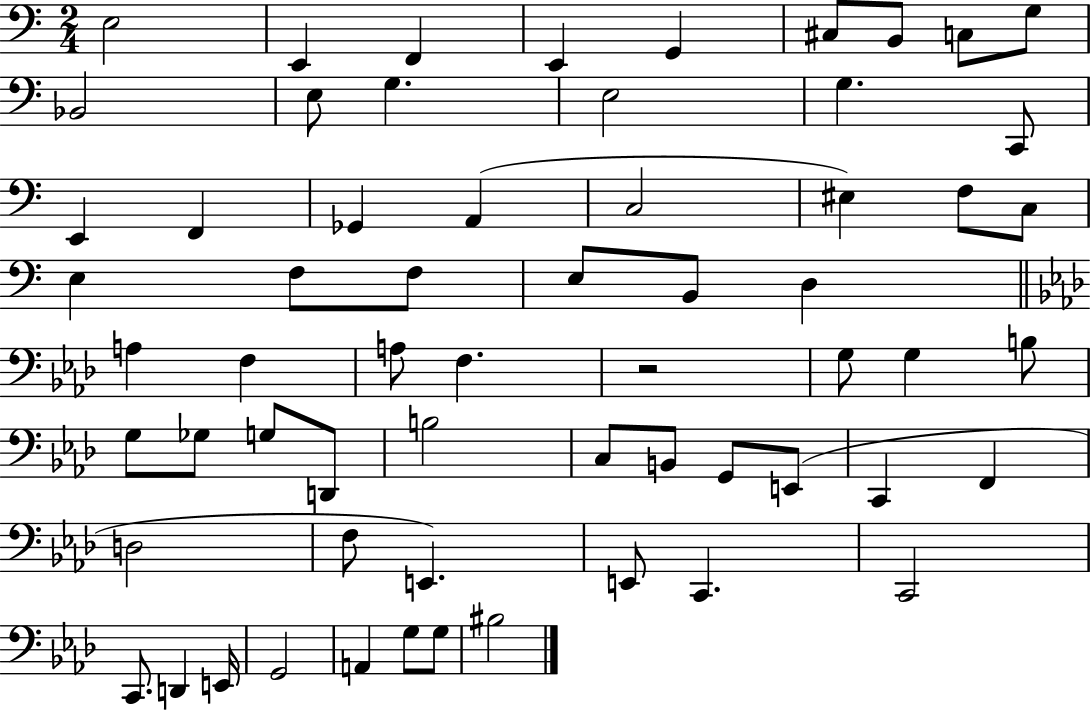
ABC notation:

X:1
T:
M:2/4
L:1/8
K:C clef=bass
E,4 | E,,2 F,,2 | E,,2 G,,2 | ^C, B,, =C, G, |
_B,,4 | E, G,3 | E,4 | G,3 C,, |
E,,2 F,,2 | _G,,2 (A,,2 | C,4 | ^E,2) F, C, |
E,2 F, F, | E, B,, D,2 ||
K:Ab clef=bass
=A,2 F,2 | =A, F,3 | z4 | G, G,2 =B, |
G, _G, =G, =D,, | =B,4 | C, =B,, G,, (=E,, | C,,2 F,,2 |
=D,4 | F, =E,,3) | =E,, C,,3 | C,,4 |
C,,3/2 =D,,2 =E,,/2 | G,,4 | =A,,2 G, G, | ^B,4 |]